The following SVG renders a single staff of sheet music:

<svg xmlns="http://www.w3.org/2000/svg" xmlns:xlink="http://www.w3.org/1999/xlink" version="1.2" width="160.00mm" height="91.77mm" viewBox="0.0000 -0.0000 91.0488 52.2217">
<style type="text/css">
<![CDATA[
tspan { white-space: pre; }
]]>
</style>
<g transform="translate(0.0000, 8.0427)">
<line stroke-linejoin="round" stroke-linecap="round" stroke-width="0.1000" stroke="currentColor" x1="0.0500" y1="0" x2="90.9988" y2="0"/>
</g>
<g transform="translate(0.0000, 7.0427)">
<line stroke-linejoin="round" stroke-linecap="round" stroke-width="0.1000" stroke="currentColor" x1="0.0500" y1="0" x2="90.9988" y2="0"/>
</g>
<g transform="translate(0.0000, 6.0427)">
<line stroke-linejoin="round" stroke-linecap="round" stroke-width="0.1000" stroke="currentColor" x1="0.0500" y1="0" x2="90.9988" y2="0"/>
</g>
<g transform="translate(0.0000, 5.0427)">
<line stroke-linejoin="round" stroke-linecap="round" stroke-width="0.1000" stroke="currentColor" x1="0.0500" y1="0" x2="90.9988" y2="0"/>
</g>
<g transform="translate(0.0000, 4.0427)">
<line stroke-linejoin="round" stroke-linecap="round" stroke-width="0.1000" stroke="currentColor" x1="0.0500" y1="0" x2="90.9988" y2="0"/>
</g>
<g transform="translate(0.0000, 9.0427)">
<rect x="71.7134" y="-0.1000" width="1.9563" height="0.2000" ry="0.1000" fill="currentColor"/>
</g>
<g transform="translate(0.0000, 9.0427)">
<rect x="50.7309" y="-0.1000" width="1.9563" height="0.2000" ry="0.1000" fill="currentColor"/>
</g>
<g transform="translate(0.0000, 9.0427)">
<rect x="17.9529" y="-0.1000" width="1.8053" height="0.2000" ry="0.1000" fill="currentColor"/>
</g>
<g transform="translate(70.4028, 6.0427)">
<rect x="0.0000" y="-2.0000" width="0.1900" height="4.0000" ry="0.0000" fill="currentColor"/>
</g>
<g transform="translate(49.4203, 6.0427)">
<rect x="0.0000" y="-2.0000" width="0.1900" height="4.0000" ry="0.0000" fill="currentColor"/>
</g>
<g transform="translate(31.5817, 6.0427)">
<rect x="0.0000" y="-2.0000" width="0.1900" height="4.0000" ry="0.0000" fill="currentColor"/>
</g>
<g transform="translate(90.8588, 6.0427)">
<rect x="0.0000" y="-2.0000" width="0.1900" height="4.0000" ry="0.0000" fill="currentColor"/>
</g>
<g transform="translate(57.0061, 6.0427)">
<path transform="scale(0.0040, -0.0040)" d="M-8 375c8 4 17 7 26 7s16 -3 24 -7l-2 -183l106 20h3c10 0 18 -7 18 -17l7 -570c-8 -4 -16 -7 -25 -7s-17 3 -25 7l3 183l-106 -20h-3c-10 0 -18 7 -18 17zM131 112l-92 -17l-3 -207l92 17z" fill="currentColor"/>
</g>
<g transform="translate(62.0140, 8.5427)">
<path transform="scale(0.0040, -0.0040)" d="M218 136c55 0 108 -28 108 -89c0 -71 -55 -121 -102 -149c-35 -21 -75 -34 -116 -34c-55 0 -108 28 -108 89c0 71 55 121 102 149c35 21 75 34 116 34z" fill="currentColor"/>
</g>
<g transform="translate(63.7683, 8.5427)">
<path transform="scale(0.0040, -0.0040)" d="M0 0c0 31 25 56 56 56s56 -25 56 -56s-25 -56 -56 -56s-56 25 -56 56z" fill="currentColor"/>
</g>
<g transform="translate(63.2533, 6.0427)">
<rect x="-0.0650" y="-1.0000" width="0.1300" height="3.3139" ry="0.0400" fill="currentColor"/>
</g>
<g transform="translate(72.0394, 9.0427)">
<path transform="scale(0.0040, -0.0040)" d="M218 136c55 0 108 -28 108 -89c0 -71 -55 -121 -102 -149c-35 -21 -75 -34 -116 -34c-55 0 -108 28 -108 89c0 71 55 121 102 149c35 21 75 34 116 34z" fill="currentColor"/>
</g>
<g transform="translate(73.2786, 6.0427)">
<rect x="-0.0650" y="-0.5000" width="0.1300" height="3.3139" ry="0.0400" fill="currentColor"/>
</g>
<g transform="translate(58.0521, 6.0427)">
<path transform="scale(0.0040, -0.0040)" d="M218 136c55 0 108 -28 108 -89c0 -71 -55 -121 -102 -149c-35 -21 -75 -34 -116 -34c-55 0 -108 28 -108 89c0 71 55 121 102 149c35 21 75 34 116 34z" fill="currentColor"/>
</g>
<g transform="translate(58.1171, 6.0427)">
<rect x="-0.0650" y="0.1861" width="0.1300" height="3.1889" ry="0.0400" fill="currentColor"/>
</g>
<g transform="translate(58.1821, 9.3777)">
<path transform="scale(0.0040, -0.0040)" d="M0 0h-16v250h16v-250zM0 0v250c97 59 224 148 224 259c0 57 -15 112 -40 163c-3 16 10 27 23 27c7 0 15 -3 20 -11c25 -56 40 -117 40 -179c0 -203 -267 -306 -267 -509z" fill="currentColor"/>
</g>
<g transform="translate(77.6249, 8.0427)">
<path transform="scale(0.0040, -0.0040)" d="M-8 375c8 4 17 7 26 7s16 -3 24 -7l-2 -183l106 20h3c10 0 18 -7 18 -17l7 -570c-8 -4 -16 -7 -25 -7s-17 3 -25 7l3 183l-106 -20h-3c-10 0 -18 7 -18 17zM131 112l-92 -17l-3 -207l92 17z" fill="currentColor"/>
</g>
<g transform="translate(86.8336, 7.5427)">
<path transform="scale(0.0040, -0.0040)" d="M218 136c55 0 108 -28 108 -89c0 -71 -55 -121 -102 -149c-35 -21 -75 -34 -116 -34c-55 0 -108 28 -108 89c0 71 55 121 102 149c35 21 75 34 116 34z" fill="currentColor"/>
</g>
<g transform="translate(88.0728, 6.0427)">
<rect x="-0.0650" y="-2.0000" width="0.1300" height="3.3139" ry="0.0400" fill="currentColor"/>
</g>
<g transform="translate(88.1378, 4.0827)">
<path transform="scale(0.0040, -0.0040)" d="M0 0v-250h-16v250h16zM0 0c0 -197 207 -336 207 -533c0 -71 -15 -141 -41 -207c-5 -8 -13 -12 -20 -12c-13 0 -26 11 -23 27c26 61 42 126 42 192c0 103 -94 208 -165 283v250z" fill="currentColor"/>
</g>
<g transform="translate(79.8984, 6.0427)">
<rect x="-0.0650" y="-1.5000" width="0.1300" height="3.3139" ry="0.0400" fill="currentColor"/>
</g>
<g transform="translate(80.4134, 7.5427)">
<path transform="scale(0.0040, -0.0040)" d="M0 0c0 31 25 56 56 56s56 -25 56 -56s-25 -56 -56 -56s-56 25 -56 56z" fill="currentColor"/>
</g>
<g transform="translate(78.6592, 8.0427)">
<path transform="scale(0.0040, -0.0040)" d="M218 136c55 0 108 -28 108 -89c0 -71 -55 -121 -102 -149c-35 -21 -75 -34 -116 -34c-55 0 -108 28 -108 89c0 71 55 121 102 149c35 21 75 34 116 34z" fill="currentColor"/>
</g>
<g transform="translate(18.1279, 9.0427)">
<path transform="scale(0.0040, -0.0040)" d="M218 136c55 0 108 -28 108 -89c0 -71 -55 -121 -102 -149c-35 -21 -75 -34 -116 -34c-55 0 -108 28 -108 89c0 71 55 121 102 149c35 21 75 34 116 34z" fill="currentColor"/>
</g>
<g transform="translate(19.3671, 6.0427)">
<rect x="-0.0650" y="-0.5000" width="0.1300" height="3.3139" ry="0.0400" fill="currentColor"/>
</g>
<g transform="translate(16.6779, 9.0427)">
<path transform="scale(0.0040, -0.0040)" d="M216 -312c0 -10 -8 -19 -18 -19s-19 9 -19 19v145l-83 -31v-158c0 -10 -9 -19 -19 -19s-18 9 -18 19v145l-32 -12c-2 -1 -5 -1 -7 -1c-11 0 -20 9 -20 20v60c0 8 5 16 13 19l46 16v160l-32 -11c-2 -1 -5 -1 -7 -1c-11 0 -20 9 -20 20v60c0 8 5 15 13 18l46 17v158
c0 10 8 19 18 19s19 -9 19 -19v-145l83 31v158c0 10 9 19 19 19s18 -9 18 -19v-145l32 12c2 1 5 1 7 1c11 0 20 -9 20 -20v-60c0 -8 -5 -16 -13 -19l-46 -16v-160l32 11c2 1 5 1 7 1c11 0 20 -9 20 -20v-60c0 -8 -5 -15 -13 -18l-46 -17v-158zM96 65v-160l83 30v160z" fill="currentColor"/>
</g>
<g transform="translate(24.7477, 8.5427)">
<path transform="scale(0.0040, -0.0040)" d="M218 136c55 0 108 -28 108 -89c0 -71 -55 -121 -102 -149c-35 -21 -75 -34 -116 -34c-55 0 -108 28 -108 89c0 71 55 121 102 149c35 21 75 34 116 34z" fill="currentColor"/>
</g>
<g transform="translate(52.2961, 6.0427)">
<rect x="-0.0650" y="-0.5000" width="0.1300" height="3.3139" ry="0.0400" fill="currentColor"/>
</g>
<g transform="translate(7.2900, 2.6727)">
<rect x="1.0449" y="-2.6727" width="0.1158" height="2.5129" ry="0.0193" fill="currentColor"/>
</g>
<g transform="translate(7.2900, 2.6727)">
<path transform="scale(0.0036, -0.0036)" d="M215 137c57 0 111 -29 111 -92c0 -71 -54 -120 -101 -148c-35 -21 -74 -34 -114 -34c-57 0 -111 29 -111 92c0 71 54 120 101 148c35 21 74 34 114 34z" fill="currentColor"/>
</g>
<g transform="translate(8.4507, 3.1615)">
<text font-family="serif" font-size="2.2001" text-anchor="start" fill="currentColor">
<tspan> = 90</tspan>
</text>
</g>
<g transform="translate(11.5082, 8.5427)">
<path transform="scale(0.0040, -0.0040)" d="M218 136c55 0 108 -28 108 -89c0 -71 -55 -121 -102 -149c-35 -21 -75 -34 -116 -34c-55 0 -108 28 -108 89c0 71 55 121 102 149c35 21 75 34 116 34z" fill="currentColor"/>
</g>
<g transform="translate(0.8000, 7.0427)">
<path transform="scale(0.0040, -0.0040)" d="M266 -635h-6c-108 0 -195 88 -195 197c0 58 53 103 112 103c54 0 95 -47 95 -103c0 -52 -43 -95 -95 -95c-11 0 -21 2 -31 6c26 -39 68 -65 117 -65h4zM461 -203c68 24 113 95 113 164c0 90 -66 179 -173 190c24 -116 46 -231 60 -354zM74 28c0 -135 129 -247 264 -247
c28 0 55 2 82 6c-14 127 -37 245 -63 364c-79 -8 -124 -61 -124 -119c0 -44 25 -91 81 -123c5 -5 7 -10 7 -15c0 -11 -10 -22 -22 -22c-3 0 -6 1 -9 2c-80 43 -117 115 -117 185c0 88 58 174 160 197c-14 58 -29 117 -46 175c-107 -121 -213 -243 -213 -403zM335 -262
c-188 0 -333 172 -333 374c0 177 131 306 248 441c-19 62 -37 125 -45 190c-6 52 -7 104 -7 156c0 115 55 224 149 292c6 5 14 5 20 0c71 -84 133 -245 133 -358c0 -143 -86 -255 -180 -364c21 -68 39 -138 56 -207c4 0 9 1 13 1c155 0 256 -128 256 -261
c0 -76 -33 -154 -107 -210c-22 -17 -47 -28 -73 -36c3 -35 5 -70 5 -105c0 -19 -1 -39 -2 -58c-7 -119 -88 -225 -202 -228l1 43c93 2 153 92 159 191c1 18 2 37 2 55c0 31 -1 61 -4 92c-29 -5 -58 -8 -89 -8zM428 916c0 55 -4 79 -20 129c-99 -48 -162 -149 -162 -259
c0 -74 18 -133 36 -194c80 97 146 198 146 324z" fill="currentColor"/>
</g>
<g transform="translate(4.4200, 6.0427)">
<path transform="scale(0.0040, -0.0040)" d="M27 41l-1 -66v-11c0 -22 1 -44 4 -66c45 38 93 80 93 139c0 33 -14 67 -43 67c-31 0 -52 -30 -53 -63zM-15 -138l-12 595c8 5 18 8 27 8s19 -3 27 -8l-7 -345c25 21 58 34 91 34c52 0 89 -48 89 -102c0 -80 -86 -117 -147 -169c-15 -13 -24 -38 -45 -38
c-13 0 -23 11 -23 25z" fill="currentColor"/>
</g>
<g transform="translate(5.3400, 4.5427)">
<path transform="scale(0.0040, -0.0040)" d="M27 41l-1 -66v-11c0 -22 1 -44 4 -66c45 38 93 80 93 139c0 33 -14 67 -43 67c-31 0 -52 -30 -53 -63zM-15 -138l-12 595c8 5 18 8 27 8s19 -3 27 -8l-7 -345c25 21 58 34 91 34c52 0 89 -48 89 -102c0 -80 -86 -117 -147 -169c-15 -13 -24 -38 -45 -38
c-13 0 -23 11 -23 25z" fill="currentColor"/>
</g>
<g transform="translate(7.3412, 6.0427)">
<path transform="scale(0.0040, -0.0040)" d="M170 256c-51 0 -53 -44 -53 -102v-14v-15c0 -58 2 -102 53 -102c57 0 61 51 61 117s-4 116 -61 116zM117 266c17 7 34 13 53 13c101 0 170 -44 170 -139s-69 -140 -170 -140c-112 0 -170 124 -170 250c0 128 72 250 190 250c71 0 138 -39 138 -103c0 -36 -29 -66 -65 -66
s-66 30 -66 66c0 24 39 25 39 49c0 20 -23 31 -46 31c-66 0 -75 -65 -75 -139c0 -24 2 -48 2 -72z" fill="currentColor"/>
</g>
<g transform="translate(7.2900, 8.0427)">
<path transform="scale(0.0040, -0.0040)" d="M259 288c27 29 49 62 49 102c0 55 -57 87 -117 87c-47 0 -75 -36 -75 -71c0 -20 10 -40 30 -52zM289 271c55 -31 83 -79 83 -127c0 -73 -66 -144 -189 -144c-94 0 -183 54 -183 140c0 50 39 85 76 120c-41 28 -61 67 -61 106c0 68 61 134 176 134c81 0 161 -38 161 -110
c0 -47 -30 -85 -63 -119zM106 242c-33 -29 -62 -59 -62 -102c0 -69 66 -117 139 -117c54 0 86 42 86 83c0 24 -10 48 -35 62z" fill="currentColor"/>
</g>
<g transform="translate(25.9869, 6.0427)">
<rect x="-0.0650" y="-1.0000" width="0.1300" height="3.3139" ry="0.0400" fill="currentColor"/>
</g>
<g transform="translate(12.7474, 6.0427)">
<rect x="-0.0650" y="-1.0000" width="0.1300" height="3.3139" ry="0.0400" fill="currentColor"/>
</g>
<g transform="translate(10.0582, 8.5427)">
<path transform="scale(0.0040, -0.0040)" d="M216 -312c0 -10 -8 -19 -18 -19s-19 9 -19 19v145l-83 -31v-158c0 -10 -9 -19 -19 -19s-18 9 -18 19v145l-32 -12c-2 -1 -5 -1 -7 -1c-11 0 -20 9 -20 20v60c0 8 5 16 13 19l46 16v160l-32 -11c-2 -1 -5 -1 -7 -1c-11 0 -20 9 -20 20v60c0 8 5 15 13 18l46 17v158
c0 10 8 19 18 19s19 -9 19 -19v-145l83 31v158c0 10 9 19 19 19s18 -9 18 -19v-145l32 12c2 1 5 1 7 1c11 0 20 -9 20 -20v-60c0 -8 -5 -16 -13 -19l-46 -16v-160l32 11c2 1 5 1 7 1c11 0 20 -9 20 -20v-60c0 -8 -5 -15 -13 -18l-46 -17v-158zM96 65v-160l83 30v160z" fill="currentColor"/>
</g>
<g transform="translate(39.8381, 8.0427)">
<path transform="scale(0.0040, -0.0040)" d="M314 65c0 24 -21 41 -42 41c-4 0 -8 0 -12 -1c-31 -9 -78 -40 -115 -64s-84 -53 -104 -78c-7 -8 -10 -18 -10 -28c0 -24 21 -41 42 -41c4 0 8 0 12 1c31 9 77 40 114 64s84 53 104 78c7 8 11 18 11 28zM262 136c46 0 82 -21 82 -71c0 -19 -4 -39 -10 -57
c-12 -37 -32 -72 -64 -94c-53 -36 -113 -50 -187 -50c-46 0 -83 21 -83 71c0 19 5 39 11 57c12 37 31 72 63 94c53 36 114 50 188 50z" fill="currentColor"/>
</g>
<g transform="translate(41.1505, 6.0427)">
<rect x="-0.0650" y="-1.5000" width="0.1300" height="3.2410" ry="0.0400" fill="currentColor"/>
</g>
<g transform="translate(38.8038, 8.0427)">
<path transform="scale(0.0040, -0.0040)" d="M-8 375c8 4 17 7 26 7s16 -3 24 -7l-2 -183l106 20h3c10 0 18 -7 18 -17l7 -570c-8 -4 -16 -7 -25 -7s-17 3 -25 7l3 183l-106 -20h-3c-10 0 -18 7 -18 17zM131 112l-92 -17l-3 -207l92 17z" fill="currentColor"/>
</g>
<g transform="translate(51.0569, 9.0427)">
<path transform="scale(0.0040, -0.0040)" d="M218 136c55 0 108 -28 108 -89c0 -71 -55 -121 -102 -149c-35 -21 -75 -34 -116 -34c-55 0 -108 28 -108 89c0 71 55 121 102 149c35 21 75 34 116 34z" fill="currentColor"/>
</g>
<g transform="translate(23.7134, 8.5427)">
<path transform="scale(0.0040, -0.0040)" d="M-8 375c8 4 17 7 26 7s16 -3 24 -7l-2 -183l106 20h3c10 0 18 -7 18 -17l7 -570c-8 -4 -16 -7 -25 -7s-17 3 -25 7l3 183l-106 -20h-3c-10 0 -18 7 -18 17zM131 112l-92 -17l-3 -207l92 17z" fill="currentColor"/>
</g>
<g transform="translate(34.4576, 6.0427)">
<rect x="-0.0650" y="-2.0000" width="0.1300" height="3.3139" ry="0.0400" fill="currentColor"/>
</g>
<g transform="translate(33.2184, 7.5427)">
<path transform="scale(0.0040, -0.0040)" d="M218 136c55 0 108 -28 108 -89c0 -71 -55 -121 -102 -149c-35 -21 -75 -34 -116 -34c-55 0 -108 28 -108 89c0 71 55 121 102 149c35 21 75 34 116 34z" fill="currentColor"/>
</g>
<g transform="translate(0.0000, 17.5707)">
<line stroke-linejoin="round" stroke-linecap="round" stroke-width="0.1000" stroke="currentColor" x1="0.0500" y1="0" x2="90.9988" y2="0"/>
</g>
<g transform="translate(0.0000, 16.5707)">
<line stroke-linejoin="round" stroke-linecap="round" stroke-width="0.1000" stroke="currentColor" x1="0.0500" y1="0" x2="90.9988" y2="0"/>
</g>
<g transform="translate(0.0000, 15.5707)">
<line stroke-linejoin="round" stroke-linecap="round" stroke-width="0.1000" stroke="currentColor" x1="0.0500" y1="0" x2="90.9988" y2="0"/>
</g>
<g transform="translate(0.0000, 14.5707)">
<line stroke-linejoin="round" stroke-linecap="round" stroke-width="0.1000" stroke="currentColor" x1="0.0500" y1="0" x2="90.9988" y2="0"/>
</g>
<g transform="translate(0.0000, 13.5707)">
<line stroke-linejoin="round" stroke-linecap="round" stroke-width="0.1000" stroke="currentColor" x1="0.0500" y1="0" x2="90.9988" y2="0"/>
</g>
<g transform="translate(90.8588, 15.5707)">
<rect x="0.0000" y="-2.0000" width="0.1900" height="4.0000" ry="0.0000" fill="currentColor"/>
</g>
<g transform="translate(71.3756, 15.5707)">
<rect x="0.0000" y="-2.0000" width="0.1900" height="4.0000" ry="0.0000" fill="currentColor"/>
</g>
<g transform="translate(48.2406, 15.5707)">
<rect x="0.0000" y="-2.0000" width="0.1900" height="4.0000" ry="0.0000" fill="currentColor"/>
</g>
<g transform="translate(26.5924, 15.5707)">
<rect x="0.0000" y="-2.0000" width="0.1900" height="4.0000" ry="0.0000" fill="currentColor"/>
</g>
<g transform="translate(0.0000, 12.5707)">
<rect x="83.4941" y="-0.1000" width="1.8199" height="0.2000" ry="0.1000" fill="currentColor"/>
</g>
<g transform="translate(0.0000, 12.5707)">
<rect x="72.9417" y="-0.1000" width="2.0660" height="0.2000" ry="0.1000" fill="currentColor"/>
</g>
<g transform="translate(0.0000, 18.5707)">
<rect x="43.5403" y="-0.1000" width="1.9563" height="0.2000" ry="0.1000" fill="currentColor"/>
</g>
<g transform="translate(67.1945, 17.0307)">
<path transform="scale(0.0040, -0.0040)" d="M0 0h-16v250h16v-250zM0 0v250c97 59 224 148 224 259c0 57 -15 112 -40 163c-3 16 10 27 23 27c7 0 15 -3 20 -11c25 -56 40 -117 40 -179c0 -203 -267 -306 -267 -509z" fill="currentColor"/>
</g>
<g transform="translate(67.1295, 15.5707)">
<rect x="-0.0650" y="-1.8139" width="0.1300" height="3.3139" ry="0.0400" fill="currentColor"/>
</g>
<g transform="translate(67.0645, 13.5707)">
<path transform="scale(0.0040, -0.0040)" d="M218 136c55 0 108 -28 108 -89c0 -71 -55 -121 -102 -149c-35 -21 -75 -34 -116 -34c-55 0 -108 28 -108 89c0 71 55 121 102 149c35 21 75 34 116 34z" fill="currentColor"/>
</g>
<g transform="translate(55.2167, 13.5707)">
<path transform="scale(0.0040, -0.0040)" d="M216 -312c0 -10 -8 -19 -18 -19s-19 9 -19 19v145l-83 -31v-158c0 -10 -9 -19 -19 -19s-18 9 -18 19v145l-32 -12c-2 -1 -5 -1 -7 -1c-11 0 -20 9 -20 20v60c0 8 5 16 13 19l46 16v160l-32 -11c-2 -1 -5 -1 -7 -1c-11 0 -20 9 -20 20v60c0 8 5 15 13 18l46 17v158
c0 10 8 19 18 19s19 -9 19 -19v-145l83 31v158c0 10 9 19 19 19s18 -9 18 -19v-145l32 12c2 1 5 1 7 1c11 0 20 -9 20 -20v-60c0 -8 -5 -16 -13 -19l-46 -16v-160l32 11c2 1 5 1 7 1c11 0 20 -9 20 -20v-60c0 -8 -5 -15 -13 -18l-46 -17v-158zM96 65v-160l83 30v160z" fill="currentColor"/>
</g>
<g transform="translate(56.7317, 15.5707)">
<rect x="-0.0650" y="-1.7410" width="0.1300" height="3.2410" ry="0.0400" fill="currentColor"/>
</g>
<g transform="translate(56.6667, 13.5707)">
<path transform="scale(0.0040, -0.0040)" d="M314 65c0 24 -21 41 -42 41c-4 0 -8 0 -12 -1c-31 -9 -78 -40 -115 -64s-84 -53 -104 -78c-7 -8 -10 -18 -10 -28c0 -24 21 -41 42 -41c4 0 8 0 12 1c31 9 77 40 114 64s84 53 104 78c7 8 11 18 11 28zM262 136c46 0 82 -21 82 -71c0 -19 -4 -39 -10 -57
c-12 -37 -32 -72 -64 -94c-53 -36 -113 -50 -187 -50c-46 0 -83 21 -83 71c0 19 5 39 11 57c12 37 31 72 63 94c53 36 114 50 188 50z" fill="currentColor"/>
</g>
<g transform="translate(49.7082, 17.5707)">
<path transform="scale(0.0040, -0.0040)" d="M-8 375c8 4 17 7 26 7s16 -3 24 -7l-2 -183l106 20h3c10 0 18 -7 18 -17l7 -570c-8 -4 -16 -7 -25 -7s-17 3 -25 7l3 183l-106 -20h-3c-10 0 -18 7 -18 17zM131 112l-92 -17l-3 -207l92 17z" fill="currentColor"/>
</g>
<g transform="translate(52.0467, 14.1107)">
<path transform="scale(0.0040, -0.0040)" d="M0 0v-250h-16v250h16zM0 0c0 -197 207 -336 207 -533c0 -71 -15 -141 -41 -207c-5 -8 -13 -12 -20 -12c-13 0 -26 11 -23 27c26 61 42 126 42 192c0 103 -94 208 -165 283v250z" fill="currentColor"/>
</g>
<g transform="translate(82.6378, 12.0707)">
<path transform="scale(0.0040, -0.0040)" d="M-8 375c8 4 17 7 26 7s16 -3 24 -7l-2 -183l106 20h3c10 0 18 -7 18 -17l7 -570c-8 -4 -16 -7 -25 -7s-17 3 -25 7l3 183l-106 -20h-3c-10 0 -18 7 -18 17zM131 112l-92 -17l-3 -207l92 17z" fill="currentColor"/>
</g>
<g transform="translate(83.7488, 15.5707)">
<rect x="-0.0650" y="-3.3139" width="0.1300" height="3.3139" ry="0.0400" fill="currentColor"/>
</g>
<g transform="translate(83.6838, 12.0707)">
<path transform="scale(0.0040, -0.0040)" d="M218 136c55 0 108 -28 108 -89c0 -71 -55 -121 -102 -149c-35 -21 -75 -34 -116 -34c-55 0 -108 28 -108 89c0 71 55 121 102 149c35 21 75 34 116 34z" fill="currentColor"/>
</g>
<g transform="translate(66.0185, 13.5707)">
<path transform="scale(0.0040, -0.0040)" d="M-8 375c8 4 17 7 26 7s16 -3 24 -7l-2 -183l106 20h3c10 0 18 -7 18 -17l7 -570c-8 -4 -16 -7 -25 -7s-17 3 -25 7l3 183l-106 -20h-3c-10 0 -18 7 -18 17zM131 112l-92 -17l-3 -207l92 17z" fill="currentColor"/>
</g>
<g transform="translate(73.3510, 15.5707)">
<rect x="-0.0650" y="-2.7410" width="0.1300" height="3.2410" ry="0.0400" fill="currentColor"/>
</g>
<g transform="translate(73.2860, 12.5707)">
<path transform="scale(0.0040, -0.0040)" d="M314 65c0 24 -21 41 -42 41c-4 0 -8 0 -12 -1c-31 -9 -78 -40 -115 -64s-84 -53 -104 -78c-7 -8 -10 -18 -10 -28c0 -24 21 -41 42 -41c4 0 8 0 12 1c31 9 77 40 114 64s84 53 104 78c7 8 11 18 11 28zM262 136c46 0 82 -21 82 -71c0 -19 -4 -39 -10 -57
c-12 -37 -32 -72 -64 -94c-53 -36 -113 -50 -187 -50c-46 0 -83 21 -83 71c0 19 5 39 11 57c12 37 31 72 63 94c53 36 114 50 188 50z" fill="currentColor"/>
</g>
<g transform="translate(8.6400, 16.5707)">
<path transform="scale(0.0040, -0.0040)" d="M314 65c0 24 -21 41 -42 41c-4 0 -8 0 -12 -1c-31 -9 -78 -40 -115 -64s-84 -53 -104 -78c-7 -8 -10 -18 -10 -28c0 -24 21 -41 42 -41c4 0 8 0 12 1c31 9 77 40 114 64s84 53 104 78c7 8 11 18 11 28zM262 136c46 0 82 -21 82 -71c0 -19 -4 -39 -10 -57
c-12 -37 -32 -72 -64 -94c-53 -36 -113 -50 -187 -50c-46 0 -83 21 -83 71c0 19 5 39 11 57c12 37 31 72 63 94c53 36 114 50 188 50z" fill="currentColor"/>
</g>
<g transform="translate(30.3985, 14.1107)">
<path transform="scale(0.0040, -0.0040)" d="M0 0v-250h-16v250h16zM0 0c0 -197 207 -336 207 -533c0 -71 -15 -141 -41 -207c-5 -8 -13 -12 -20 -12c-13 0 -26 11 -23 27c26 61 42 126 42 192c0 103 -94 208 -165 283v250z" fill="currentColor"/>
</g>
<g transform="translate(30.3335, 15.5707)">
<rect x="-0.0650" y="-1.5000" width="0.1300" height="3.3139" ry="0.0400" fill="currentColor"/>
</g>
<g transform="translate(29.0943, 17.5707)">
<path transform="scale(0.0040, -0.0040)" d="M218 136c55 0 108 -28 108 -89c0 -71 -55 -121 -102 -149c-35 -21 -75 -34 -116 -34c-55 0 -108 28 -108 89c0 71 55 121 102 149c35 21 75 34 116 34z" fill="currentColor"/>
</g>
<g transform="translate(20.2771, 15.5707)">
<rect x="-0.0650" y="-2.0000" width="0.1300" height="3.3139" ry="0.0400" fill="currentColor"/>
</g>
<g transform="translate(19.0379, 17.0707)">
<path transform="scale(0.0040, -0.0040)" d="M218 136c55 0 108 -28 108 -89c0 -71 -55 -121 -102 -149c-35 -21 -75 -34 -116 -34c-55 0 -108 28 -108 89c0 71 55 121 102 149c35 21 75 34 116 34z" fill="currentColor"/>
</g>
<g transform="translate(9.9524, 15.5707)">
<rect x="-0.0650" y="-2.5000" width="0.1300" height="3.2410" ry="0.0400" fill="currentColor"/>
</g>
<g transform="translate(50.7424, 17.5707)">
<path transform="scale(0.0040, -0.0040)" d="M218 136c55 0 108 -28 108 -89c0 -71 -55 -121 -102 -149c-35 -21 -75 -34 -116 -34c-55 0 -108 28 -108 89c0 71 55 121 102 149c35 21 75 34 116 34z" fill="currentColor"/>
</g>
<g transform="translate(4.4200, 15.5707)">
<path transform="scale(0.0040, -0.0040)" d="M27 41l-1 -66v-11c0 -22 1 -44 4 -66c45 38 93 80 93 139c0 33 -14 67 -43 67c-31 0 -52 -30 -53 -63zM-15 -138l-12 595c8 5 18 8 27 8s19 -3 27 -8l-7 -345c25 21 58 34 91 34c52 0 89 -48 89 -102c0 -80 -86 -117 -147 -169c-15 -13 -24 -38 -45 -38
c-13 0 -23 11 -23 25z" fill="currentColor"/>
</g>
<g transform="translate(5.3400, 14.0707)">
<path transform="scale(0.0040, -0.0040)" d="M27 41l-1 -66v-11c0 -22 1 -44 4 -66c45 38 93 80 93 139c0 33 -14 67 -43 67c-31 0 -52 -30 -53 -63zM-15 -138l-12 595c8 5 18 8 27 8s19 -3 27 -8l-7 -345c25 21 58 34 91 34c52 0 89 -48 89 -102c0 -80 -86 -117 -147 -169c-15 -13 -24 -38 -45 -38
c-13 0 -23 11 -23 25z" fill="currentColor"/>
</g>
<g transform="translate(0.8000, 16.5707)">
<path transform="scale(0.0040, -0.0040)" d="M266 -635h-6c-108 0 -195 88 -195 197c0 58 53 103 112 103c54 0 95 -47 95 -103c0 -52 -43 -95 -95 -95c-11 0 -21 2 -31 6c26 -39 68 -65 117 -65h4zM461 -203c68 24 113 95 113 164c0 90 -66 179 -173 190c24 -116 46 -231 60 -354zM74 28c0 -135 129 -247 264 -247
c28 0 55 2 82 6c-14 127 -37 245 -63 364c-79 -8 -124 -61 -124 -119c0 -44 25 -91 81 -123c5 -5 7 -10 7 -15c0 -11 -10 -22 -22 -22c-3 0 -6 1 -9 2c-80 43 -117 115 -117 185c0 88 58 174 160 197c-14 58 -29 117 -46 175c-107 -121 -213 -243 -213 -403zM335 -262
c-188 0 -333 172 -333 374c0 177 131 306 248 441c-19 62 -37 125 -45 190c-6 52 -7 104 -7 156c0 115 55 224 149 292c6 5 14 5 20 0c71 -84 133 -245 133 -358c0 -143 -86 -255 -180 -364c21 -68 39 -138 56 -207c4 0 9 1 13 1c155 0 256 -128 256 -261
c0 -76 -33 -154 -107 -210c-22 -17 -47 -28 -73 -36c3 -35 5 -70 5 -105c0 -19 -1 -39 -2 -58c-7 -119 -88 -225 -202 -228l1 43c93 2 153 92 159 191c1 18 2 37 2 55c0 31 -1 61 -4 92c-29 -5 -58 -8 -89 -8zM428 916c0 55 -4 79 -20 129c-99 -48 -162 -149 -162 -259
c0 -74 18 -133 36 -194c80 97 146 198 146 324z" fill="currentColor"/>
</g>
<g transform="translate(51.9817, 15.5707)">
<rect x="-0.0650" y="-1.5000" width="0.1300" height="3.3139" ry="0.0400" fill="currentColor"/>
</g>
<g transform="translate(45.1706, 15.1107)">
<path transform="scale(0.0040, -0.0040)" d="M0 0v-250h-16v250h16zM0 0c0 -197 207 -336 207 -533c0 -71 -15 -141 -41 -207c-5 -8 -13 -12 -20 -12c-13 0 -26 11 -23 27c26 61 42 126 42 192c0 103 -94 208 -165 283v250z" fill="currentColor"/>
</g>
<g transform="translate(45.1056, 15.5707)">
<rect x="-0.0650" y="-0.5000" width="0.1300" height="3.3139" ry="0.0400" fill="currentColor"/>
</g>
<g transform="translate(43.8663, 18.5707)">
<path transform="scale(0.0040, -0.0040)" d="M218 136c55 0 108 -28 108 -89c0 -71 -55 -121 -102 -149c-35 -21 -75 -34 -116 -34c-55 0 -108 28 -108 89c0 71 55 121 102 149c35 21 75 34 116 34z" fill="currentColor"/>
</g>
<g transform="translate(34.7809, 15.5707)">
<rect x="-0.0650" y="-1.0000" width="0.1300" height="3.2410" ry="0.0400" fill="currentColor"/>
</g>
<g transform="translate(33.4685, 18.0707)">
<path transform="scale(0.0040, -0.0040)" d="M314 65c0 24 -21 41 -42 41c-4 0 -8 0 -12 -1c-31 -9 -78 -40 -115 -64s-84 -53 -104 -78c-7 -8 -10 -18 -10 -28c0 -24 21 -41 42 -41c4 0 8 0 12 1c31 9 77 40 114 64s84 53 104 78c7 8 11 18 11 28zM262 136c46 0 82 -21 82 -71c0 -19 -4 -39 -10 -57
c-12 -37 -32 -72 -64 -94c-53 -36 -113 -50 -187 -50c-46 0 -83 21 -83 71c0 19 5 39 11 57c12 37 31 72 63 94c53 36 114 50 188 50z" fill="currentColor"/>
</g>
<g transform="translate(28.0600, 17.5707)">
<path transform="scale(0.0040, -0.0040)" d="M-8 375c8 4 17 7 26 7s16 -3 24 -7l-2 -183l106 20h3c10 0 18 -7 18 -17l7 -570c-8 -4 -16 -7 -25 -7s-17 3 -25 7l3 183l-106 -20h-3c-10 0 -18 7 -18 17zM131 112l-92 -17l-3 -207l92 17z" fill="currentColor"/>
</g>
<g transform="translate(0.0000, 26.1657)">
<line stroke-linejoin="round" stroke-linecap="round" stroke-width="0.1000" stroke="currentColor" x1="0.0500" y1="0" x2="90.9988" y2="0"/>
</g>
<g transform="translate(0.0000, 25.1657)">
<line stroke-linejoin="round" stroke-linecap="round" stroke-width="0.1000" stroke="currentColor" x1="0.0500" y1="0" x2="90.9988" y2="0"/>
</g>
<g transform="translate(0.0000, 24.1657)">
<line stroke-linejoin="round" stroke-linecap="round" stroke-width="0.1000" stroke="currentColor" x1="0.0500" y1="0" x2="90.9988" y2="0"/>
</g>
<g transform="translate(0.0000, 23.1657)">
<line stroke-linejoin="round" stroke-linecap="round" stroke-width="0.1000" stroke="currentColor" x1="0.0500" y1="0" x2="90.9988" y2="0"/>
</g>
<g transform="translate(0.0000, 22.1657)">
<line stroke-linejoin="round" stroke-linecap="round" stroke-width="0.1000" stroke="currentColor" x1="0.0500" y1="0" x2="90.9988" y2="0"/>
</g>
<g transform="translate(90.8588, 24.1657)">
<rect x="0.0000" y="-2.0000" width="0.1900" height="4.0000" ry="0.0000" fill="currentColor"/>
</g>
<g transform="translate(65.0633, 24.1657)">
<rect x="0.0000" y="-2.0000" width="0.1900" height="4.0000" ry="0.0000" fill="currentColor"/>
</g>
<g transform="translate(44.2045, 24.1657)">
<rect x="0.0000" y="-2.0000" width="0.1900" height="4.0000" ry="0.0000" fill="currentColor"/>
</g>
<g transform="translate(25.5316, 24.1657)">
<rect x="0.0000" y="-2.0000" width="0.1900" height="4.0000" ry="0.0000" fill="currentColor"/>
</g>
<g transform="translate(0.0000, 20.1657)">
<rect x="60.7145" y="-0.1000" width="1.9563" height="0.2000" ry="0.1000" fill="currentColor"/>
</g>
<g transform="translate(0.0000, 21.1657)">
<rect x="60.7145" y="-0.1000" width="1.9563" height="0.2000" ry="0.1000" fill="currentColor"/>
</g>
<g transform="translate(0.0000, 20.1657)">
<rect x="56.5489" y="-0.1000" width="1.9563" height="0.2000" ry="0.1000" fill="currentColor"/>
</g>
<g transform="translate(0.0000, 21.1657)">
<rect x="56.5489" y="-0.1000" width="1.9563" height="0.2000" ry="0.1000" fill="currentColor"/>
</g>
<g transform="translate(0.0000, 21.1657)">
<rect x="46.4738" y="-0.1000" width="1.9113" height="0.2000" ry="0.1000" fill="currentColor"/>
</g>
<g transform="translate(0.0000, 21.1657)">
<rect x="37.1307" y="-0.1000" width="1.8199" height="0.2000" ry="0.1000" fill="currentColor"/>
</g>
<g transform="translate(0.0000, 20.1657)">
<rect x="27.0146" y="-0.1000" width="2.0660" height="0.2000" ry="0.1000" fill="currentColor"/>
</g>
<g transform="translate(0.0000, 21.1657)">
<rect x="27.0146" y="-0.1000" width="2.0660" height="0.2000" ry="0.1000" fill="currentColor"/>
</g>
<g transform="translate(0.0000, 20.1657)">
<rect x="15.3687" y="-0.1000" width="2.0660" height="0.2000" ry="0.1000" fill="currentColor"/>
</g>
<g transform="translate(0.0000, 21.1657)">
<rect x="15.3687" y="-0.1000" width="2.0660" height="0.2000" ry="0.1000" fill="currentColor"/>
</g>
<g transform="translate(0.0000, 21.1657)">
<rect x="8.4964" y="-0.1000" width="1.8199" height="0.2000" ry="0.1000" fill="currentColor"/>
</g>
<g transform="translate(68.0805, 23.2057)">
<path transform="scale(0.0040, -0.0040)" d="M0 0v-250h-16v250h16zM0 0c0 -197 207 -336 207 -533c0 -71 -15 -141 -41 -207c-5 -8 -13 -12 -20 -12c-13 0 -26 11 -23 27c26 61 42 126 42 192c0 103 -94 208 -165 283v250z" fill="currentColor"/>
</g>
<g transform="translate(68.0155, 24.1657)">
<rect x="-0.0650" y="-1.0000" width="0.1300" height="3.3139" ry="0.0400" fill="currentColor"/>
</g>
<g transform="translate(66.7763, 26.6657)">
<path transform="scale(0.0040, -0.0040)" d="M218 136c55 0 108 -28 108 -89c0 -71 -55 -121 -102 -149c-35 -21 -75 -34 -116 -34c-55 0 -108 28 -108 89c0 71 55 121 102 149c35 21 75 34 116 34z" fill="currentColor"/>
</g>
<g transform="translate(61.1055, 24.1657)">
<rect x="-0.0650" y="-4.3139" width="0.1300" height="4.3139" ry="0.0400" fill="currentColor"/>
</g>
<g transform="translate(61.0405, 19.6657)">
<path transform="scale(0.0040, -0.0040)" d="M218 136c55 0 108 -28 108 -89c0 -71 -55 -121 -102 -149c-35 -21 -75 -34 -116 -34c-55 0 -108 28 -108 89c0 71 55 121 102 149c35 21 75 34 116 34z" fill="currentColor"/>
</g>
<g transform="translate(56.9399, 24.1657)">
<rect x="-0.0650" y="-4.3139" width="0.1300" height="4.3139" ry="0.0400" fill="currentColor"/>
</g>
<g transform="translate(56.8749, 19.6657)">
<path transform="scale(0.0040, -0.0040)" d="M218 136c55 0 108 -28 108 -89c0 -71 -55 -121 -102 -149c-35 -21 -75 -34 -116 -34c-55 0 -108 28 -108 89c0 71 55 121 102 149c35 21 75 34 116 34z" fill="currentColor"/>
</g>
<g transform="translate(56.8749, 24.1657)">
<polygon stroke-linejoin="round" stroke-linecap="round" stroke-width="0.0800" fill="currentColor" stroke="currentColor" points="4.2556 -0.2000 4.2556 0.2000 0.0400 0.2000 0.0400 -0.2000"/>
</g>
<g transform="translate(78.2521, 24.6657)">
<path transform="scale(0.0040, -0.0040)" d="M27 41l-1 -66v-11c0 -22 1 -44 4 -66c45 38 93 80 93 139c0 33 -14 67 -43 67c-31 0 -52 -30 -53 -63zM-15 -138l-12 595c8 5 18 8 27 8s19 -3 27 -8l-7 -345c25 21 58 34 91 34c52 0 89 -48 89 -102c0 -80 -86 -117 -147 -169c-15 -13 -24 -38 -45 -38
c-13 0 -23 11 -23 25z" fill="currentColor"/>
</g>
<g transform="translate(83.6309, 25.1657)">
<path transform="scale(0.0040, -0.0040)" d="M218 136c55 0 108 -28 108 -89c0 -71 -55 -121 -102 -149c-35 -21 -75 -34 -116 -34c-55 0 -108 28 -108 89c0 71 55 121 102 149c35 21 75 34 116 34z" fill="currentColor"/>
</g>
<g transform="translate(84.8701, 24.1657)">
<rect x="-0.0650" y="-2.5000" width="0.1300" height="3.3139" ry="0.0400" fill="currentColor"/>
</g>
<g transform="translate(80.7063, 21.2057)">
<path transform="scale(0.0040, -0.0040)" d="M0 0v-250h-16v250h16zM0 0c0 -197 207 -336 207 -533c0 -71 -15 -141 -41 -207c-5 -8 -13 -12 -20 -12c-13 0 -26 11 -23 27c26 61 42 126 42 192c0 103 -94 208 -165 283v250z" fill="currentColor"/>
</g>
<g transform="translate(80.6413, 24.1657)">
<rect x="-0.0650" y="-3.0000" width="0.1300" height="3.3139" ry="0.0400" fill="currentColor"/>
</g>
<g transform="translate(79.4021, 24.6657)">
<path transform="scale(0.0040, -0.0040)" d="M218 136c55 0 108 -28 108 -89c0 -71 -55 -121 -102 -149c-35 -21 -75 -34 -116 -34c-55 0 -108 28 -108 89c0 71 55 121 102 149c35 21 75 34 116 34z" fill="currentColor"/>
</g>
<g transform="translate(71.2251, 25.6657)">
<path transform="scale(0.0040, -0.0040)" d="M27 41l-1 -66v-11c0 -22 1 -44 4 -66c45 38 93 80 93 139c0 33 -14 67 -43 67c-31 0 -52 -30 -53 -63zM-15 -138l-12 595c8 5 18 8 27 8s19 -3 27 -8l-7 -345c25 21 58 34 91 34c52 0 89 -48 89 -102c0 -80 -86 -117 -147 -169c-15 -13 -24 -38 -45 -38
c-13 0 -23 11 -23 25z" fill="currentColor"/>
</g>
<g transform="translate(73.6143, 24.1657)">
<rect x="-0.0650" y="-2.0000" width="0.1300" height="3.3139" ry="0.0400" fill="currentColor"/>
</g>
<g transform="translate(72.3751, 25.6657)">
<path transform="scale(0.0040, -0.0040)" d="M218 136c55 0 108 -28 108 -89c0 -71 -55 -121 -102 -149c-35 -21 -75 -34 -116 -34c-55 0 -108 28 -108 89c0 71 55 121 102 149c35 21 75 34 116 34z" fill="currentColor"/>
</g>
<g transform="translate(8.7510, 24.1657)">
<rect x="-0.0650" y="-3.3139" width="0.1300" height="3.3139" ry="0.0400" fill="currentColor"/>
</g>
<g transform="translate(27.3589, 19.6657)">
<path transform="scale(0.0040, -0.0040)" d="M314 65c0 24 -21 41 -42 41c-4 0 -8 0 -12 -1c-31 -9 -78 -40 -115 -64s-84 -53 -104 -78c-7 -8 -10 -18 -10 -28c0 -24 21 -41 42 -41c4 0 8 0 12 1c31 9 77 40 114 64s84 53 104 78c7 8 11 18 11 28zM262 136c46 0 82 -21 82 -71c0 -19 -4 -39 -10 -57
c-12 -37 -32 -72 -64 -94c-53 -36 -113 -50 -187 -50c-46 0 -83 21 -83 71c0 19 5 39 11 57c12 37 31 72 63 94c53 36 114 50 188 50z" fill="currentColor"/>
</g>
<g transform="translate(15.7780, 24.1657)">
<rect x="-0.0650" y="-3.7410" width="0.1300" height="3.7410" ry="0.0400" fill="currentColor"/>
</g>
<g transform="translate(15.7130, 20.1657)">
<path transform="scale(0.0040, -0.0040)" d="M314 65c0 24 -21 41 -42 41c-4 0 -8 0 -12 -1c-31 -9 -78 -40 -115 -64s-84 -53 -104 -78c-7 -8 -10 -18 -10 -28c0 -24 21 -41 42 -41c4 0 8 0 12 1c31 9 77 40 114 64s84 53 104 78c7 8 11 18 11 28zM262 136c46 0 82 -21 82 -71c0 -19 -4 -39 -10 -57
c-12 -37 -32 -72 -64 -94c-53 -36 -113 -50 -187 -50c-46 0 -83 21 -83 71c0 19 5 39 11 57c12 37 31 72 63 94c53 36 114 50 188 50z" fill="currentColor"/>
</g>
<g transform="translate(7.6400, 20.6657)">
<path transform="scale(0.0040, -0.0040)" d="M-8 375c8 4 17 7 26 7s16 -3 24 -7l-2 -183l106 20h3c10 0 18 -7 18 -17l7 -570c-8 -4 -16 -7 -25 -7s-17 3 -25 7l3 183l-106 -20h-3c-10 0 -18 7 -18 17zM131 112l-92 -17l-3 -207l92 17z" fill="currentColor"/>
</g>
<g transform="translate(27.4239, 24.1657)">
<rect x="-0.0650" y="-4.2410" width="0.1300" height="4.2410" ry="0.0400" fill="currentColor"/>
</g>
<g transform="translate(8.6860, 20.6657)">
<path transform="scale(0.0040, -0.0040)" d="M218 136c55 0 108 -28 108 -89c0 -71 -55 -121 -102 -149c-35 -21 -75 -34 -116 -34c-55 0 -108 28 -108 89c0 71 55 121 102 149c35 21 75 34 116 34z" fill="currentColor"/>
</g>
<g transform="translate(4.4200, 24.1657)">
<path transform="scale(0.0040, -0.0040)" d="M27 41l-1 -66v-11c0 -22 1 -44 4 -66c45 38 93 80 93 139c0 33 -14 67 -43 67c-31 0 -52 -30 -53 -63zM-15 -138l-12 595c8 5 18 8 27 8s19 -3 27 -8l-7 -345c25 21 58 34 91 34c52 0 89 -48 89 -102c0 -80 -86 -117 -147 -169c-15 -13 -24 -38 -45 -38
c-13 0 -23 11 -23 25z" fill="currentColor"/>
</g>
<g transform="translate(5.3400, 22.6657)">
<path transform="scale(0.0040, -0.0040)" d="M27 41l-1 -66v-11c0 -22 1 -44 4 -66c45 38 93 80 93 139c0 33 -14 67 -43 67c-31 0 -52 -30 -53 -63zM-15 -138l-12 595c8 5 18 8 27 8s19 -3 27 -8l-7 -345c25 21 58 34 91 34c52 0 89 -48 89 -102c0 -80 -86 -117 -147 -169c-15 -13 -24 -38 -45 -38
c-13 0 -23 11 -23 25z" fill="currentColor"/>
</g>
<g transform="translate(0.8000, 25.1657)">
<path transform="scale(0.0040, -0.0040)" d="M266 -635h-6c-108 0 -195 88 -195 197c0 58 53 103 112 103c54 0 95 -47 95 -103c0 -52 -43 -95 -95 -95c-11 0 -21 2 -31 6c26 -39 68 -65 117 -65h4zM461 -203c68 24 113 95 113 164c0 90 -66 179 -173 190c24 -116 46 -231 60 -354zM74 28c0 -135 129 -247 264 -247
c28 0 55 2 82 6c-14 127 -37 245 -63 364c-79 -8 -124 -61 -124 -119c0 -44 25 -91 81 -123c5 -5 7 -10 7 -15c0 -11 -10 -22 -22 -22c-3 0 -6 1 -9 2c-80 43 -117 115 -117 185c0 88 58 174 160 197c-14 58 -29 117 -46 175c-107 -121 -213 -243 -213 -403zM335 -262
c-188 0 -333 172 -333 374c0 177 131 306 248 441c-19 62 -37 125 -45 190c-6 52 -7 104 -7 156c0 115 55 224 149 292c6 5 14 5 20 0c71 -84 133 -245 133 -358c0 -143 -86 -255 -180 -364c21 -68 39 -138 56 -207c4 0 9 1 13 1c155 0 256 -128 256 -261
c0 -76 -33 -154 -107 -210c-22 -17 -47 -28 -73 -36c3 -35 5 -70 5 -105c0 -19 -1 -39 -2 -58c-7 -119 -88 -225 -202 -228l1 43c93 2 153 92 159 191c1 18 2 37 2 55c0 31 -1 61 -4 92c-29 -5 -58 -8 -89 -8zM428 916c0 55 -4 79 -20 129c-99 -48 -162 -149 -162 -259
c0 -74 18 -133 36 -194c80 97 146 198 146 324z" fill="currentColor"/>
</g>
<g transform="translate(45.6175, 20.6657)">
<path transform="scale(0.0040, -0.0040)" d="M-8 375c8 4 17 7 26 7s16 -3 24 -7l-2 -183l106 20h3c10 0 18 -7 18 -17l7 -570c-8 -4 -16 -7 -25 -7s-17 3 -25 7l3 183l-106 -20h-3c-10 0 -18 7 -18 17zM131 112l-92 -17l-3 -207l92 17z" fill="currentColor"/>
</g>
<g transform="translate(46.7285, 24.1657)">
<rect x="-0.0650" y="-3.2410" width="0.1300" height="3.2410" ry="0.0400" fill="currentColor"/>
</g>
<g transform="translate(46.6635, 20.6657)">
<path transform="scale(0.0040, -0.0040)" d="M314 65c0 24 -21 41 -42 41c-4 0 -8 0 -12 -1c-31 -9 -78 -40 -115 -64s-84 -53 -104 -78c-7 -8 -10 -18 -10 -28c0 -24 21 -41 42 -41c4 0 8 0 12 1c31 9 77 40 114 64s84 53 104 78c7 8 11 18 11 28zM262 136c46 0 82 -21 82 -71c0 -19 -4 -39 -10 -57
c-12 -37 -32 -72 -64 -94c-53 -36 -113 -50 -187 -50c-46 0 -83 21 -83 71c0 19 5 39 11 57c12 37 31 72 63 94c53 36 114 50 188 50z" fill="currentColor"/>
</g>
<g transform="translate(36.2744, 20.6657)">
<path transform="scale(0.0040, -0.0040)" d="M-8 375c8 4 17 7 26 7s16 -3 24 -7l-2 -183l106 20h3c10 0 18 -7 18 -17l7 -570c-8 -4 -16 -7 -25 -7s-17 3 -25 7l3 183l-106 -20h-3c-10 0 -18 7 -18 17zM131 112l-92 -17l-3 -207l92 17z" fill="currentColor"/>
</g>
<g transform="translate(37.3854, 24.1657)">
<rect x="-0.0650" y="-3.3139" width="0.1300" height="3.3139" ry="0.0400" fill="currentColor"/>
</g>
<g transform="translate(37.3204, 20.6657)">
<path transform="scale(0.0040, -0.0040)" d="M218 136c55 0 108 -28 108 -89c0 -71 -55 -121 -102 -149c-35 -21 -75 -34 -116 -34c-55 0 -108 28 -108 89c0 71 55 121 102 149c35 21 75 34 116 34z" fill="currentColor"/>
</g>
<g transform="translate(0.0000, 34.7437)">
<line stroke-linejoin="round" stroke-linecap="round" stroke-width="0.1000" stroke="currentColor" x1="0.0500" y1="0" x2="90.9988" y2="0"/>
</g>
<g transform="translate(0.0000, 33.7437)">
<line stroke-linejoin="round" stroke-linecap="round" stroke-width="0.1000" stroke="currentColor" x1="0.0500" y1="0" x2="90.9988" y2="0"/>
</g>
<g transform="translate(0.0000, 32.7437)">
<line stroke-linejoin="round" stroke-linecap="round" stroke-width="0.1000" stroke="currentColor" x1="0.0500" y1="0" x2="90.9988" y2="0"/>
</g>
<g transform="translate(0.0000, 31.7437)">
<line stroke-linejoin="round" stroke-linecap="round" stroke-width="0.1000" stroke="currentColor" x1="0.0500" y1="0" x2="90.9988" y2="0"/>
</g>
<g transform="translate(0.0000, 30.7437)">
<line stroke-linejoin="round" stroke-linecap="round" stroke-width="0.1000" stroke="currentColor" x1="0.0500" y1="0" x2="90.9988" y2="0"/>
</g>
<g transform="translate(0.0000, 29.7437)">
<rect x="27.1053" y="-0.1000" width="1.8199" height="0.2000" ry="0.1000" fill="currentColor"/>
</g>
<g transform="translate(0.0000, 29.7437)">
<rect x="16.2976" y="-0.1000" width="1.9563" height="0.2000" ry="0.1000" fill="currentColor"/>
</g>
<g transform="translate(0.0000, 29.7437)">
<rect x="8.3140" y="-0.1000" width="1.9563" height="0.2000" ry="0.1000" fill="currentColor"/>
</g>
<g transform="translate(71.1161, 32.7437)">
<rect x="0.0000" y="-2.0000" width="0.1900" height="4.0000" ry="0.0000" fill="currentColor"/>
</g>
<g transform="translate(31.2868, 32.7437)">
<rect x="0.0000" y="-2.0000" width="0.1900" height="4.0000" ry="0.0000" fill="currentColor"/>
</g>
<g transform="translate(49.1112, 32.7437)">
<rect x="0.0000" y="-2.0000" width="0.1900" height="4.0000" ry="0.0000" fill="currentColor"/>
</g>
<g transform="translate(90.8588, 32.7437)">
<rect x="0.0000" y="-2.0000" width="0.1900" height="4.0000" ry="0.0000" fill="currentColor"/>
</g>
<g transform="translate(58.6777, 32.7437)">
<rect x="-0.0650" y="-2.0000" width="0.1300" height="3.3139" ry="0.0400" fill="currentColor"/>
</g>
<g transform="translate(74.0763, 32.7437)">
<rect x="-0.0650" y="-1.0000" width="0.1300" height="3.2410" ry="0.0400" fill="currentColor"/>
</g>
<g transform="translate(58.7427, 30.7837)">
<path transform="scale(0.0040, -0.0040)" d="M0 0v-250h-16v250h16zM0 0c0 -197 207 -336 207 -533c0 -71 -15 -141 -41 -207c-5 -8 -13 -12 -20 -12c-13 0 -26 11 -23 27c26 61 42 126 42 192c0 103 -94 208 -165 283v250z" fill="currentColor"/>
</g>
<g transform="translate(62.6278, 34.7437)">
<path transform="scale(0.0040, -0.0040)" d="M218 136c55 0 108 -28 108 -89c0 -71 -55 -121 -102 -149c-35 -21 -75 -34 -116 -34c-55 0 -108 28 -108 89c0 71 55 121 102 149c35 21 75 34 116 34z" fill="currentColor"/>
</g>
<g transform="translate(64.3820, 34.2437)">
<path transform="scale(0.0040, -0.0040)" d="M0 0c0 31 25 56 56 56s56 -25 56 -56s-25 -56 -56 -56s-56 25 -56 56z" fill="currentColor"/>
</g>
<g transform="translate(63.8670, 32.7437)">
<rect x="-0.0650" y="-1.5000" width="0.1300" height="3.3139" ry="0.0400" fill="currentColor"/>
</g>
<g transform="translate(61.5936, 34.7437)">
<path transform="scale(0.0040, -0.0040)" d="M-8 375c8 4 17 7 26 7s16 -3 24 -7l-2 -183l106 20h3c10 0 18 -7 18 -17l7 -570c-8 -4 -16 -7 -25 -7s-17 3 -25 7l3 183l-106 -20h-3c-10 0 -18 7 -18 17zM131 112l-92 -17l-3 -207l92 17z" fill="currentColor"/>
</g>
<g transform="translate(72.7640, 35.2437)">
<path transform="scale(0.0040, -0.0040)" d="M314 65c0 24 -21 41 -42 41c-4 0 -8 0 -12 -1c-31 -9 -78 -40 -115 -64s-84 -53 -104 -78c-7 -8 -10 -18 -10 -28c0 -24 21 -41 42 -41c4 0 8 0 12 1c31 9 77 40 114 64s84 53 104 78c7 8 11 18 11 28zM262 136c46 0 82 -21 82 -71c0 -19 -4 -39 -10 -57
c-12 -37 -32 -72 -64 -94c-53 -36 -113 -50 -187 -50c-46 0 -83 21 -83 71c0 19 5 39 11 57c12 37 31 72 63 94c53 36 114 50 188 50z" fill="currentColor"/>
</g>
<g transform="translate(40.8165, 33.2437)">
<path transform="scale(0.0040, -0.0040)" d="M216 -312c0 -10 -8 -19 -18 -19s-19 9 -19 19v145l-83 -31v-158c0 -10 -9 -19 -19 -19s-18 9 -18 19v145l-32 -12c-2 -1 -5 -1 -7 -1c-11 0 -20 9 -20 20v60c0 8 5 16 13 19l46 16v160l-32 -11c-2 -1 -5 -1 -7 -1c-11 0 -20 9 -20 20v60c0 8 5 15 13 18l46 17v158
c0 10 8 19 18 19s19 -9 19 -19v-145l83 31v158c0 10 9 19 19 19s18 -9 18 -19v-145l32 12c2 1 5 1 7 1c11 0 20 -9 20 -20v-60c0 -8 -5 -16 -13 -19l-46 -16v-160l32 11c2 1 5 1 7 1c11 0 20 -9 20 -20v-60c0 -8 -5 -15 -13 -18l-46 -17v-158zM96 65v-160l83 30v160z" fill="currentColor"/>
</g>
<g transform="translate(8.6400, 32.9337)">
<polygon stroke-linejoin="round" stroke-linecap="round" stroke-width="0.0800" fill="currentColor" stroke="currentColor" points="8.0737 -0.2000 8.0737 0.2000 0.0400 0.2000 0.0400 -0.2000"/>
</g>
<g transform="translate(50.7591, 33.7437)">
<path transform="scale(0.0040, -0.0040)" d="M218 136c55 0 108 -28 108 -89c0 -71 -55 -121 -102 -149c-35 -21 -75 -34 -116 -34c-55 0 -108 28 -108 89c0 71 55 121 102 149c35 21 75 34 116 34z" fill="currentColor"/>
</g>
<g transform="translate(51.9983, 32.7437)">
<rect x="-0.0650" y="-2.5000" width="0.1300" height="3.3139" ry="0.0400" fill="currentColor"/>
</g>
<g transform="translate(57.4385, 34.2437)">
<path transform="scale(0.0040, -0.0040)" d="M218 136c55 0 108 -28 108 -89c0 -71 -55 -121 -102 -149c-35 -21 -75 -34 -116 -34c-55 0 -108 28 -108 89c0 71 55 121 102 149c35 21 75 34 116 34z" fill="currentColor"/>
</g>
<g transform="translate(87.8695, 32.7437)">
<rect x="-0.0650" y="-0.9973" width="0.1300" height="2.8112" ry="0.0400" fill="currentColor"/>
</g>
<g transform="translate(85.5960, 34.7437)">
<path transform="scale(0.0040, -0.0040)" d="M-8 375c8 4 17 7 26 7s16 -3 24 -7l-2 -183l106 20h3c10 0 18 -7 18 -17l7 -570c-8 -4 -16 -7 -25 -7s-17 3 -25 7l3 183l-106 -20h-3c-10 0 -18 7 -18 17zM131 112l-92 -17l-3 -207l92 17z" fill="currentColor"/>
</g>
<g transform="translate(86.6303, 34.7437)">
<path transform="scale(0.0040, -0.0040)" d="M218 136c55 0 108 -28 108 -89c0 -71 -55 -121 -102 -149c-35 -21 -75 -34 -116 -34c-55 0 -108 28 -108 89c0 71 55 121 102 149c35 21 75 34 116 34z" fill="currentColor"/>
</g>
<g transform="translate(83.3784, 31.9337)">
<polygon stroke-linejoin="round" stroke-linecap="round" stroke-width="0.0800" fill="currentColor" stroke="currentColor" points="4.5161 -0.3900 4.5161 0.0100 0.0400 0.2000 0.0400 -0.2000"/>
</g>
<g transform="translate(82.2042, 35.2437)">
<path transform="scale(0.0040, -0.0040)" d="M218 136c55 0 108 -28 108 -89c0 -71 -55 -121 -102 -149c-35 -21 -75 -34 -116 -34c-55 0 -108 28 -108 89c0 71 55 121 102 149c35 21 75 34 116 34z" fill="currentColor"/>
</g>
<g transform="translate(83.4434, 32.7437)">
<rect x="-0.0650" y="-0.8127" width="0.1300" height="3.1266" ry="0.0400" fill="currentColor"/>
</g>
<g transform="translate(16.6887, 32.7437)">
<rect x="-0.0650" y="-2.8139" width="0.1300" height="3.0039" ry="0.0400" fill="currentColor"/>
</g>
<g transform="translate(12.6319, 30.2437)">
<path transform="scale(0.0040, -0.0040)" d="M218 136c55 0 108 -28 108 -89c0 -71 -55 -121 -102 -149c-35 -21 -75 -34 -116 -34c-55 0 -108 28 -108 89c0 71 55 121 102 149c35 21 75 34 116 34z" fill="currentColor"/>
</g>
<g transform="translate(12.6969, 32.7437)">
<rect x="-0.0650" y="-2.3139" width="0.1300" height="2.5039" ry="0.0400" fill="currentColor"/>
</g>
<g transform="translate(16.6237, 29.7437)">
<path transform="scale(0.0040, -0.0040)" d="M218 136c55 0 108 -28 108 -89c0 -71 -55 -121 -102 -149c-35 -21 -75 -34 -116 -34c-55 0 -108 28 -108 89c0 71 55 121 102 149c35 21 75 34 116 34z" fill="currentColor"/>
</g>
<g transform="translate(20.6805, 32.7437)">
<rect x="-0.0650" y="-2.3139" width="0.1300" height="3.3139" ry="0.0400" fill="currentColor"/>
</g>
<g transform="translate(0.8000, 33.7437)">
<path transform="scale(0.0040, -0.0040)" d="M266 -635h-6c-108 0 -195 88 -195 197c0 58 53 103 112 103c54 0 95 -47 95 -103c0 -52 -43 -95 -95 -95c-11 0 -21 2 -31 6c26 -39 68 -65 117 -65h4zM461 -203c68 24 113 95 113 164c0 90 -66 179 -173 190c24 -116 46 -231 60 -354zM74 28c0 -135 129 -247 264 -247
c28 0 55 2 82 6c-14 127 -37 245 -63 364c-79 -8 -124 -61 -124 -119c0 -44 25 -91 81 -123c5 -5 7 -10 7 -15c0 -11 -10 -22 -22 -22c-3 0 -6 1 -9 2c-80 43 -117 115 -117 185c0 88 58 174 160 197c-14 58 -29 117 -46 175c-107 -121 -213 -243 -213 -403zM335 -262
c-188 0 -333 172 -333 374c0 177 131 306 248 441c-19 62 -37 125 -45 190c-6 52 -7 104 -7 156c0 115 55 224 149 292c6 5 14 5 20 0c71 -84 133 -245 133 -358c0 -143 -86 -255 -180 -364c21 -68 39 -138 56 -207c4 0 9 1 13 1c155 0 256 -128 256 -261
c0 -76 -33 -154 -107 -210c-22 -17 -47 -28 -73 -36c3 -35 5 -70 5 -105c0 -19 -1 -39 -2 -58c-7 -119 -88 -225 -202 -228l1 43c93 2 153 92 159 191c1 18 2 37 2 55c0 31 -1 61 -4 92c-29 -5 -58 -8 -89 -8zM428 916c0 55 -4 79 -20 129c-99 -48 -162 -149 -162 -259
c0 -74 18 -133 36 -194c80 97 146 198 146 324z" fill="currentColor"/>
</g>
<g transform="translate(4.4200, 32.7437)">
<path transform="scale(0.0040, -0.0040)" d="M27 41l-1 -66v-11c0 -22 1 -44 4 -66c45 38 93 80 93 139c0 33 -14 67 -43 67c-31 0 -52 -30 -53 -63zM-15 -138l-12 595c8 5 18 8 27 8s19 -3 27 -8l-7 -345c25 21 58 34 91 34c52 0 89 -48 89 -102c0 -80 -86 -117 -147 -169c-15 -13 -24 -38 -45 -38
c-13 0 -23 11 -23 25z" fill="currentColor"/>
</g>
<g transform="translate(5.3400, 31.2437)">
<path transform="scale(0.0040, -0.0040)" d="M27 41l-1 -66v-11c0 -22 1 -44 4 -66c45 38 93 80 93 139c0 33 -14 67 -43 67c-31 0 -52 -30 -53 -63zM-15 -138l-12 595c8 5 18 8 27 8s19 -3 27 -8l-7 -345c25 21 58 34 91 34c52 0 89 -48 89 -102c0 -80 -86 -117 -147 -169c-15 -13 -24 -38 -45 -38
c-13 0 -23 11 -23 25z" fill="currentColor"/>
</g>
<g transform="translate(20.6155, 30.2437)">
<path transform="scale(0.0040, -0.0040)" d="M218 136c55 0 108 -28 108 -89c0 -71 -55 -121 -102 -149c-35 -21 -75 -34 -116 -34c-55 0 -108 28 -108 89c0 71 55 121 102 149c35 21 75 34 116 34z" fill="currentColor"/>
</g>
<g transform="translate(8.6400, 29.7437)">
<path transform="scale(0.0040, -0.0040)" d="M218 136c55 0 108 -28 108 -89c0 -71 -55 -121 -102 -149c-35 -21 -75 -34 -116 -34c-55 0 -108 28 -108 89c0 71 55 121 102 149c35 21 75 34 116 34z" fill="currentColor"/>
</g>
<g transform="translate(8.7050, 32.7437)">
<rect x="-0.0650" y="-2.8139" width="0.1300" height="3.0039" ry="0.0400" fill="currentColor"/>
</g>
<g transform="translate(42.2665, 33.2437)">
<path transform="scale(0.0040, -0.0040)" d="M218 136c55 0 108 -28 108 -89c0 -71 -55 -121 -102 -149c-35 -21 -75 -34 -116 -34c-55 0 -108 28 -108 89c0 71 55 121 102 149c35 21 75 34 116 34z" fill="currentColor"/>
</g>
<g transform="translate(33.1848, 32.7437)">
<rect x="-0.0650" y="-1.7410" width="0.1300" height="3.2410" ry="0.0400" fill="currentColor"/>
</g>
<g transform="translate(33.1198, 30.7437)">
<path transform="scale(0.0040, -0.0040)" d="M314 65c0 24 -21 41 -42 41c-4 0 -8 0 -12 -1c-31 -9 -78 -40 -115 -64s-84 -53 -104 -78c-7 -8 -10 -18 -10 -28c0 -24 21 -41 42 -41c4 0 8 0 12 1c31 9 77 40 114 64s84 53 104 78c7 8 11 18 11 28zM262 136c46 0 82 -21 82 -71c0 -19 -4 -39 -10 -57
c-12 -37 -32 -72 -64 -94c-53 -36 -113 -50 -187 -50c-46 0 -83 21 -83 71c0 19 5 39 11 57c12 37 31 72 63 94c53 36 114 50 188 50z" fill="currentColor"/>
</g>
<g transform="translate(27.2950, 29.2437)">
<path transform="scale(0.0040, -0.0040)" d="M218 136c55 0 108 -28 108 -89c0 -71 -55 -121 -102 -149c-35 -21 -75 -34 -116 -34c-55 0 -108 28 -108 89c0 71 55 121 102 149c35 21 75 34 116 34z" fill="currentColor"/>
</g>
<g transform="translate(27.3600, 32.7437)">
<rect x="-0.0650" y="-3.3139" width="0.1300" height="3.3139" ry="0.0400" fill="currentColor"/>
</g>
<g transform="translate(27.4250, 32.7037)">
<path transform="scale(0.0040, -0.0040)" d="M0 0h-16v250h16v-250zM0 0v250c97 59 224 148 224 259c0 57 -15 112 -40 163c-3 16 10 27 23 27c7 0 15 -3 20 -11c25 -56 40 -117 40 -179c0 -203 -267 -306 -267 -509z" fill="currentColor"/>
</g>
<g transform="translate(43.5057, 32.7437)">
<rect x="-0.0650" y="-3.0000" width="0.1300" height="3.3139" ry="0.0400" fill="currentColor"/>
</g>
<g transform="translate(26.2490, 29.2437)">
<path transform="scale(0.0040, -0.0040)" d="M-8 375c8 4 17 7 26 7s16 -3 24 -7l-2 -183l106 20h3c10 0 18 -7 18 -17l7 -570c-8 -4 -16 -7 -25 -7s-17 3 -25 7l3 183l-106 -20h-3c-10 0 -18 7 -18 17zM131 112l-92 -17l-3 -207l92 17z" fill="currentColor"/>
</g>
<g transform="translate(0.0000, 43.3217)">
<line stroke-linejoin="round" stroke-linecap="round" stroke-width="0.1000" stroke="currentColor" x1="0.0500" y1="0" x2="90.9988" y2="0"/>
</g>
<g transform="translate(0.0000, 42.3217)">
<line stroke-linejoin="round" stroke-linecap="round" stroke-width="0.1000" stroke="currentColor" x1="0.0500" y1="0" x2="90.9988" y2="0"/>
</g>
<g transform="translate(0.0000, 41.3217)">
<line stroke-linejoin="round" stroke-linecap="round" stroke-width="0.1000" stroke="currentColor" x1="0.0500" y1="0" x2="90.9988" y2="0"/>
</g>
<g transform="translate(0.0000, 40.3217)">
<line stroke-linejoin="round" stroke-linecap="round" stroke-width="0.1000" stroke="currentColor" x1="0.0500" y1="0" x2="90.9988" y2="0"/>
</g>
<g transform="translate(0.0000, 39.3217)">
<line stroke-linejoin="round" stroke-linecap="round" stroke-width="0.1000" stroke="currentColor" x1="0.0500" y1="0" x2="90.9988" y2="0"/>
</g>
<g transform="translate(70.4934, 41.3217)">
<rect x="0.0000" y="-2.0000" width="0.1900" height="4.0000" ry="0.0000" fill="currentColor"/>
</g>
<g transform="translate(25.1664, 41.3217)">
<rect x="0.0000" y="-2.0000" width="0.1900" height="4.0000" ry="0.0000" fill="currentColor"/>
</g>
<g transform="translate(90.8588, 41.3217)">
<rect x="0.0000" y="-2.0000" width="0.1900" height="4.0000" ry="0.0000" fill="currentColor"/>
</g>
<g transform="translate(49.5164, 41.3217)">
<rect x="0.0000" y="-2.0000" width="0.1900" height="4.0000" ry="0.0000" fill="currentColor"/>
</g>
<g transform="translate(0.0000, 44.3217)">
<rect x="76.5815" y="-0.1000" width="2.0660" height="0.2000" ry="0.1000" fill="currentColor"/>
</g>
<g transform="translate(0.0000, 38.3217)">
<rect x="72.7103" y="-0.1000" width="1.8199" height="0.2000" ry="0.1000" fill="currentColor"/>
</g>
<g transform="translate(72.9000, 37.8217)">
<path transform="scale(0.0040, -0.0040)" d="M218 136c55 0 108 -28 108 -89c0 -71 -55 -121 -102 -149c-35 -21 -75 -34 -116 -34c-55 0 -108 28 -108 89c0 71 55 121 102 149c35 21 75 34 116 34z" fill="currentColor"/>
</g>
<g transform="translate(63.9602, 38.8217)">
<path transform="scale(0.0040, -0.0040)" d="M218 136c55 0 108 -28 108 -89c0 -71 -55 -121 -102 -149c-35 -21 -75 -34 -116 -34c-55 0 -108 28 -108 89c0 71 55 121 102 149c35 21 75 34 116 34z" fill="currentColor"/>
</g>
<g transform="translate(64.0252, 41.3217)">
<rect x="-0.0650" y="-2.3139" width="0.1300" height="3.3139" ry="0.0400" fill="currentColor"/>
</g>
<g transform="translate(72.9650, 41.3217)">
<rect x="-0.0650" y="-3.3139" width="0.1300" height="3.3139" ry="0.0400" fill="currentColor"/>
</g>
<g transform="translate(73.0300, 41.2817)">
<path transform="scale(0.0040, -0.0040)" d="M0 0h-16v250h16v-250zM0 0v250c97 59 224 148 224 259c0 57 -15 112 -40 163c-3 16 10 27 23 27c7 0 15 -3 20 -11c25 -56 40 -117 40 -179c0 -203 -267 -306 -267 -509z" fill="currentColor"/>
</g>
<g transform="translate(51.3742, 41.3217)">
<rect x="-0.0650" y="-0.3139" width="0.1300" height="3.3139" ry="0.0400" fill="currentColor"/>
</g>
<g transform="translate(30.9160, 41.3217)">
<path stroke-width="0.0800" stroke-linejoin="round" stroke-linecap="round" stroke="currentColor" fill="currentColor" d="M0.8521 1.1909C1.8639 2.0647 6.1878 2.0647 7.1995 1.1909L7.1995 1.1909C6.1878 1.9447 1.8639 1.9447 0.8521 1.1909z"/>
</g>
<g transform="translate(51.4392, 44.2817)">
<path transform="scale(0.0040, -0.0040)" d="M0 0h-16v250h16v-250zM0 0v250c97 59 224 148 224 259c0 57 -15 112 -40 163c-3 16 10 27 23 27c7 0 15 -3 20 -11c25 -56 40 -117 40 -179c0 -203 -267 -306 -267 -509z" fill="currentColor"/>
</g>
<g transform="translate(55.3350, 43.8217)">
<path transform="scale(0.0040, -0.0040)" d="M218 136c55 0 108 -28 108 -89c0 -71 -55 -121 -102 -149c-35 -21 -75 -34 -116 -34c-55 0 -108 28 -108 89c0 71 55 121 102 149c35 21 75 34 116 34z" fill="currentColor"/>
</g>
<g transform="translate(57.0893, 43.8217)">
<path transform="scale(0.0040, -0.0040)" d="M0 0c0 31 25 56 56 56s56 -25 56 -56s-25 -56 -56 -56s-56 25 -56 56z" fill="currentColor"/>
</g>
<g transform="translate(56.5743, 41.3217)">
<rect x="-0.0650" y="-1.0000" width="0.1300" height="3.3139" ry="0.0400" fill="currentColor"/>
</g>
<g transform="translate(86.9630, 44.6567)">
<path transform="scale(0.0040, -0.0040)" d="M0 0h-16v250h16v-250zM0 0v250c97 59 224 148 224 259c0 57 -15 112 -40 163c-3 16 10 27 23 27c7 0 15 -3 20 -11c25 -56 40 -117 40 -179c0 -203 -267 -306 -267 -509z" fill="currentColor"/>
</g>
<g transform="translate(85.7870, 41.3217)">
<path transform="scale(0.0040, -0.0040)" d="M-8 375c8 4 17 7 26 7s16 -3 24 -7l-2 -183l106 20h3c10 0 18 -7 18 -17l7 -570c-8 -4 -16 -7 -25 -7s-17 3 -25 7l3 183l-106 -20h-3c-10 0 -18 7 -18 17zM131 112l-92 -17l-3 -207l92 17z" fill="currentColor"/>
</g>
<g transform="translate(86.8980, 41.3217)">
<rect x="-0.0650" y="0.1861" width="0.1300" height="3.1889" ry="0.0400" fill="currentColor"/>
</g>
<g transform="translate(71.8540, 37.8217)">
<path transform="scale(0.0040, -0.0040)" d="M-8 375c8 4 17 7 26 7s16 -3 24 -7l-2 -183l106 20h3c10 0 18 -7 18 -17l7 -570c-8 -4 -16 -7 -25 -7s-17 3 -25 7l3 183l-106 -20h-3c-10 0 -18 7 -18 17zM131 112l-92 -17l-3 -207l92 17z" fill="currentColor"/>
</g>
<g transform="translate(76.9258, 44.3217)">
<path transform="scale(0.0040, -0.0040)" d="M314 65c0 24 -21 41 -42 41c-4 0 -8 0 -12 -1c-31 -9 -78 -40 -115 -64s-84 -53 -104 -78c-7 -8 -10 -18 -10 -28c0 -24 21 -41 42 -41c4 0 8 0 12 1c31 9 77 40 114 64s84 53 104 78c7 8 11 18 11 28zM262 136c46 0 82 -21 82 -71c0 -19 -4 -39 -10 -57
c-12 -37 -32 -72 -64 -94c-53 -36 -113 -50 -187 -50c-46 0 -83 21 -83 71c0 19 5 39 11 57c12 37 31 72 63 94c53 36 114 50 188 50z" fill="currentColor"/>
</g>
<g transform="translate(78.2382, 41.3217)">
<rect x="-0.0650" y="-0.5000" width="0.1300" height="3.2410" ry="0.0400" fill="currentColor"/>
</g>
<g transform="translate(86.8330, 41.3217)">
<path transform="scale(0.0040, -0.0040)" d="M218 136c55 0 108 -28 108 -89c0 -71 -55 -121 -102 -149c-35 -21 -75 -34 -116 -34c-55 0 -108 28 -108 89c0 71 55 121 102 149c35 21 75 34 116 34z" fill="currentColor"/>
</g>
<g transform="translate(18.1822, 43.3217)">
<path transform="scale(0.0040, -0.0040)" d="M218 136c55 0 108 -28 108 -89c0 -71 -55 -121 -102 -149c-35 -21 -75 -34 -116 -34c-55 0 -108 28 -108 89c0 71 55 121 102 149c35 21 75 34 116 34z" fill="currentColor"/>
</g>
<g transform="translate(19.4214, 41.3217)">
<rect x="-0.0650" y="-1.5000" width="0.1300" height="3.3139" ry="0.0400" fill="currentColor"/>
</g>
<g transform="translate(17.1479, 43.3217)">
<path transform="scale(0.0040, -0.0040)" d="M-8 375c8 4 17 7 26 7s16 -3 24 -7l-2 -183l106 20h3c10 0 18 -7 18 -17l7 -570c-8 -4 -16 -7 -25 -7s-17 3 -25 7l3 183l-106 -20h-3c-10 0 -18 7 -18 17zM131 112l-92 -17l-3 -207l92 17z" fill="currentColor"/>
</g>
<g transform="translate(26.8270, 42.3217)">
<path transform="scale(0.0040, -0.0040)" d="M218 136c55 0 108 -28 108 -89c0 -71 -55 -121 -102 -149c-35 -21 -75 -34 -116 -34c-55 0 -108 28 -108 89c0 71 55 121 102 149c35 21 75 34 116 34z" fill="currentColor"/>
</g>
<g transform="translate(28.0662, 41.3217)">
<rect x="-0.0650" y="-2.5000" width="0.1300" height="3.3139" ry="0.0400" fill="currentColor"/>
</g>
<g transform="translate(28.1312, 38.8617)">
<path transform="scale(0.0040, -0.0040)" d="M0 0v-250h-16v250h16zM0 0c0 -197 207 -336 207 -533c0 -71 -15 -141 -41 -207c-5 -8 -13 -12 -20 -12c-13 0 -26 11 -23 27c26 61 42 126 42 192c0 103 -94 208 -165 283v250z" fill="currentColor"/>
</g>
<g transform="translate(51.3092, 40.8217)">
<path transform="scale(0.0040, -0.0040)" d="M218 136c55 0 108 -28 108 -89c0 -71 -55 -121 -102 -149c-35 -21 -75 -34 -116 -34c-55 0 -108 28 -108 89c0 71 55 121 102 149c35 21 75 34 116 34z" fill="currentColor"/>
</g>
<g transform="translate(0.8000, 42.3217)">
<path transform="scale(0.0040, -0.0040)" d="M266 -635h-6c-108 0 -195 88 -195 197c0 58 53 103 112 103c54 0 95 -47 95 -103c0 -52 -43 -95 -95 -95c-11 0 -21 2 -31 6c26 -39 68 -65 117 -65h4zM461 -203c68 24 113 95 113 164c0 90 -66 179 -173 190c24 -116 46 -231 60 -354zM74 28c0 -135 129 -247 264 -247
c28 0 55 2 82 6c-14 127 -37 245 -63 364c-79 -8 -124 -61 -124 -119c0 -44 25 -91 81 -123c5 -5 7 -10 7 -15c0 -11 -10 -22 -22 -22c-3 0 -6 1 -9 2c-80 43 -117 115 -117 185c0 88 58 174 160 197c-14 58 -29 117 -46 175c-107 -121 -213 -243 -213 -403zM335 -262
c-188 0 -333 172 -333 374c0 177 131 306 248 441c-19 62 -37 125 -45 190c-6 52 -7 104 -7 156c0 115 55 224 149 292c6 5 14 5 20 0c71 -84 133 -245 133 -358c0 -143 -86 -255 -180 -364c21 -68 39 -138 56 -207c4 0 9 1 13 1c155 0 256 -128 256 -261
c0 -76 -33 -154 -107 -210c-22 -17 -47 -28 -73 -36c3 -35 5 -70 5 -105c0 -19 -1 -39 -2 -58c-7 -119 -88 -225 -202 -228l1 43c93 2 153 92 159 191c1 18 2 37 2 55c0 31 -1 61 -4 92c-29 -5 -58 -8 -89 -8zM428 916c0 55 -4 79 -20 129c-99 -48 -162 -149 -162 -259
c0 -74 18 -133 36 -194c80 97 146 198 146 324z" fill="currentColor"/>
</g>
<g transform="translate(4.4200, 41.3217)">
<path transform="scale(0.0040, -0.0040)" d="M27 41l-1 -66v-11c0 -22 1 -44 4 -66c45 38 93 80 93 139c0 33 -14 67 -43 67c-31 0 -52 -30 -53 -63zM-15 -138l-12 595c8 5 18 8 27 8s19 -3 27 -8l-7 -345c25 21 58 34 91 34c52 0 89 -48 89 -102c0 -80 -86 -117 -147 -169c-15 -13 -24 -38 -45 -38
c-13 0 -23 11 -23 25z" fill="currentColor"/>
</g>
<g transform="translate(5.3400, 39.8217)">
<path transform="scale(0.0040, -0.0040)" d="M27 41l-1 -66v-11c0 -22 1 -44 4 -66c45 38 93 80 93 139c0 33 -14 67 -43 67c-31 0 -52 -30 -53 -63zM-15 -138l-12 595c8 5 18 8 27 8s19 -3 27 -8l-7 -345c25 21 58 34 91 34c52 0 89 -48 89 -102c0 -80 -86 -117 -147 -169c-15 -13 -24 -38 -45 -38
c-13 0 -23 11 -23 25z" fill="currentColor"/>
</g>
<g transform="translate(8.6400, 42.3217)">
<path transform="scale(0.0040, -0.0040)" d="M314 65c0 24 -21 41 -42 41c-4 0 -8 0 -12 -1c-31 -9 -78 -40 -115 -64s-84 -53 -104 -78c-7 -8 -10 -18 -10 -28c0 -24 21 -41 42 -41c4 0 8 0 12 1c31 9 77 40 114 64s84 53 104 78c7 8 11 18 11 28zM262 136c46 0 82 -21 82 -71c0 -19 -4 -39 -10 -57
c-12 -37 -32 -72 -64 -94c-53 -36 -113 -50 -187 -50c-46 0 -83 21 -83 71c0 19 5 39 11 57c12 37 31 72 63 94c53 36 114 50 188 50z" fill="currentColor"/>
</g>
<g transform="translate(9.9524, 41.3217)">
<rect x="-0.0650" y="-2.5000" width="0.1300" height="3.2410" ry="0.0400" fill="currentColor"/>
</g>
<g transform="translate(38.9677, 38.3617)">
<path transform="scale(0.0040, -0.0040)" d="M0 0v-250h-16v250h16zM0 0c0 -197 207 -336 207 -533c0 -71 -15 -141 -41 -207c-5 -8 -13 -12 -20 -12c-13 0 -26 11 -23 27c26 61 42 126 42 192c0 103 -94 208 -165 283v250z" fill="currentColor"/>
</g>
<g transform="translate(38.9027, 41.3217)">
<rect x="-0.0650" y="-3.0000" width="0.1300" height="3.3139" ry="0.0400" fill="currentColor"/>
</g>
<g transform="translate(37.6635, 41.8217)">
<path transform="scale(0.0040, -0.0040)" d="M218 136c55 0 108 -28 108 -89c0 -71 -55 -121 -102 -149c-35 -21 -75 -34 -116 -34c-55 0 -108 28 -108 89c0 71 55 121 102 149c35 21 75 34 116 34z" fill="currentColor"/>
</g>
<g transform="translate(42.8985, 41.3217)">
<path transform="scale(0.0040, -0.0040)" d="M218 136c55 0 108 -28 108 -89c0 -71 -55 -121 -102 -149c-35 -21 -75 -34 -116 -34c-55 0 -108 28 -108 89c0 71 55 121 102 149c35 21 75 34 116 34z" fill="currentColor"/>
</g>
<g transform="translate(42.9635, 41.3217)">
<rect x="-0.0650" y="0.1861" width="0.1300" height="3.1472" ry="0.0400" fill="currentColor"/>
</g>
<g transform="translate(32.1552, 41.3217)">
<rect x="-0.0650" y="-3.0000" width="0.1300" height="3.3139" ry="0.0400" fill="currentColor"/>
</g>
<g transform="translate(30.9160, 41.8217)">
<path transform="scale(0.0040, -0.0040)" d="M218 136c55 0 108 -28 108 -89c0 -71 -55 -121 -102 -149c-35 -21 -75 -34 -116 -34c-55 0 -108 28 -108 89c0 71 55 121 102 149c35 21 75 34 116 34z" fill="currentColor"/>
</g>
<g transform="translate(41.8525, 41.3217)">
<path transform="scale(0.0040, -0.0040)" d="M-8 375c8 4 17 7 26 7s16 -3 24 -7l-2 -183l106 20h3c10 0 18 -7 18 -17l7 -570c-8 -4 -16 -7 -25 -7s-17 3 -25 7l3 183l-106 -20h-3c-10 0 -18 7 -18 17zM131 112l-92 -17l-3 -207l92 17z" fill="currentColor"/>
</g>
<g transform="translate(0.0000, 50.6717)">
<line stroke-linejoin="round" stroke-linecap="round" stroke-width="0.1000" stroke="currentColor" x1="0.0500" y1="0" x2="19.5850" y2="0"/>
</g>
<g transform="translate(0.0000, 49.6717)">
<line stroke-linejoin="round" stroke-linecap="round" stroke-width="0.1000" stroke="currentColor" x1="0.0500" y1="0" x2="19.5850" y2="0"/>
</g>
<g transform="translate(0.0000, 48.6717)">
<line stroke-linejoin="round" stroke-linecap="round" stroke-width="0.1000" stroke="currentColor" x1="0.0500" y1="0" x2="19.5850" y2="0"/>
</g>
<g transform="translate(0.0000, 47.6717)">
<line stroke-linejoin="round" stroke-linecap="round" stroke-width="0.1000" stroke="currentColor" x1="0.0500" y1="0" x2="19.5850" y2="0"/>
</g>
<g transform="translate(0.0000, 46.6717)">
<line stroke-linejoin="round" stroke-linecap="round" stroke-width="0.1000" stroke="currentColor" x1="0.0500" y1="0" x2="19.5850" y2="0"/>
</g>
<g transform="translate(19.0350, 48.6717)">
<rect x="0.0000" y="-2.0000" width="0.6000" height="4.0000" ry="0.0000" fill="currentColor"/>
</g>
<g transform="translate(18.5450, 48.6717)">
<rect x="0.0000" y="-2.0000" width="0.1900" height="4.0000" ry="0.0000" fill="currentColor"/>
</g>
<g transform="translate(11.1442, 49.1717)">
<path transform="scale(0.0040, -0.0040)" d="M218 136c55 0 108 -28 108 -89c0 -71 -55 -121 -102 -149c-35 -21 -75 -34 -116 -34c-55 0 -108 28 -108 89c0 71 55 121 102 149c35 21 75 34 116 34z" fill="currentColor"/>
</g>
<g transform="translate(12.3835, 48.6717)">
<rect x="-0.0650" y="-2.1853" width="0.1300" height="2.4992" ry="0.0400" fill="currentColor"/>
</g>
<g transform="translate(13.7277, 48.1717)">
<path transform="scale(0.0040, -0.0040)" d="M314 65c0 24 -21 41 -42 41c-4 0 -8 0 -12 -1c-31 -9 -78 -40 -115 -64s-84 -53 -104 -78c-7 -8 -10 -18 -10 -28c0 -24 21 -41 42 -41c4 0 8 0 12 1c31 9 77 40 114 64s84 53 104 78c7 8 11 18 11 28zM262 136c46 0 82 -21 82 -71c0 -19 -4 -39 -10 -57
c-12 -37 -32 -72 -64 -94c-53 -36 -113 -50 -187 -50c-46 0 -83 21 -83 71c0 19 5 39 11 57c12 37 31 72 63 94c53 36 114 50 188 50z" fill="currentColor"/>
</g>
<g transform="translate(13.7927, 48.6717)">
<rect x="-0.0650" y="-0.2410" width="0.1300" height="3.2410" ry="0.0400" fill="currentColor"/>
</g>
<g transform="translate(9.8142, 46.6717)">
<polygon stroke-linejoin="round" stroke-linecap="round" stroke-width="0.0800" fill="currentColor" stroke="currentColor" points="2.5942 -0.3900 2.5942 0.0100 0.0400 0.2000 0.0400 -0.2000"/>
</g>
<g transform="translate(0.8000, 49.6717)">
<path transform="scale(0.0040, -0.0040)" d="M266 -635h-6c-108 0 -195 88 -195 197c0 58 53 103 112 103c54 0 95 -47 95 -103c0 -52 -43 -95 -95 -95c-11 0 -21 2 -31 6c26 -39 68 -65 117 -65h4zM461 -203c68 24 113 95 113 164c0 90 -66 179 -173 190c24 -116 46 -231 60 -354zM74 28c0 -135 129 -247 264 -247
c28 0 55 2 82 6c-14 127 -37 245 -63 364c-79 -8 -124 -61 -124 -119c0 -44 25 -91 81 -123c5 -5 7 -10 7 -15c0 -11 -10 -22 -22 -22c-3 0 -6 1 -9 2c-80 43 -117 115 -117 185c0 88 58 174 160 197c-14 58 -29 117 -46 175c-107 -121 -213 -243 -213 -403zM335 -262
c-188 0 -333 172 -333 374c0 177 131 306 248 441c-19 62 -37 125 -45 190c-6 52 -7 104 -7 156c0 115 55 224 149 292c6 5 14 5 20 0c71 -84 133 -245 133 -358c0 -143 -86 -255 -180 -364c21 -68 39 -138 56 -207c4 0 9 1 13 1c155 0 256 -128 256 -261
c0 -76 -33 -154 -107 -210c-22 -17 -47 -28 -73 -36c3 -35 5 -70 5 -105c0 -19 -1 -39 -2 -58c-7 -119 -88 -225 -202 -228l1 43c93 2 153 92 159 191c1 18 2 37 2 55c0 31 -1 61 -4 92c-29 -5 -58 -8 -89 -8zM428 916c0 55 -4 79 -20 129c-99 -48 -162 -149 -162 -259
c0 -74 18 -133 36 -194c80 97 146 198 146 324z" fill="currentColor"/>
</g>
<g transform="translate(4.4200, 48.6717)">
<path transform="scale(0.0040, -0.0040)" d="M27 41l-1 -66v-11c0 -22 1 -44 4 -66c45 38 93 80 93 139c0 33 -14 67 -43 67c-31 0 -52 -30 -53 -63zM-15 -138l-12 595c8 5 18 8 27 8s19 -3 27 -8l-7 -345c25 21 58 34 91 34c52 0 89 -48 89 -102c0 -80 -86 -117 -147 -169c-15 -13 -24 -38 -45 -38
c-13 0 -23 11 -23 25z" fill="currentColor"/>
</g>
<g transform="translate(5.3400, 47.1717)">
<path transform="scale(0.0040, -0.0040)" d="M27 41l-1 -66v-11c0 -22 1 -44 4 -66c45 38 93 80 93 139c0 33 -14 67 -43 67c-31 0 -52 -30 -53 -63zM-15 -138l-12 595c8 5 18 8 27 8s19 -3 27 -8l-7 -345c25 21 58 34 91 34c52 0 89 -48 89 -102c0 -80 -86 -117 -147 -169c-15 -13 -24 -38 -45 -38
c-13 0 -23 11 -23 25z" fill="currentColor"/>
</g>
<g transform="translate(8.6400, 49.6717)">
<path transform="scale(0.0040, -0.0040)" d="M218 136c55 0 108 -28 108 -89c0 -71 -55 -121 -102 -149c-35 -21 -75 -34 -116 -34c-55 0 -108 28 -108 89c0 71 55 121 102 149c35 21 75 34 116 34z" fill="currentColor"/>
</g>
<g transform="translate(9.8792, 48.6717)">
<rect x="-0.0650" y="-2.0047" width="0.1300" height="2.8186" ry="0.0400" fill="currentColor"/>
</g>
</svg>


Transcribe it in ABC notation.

X:1
T:
M:6/8
L:1/8
Q:1/4=90
K:Bb
^D2 ^C2 =D2 | F2 =E4 | C2 =B D3 | C2 =E3 F |
G4 F2 | =E D4 C | =E ^f4 =f | a4 =b2 |
=b2 c'4 | d'4 =b2 | =b4 d' d' | D _F2 _A G2 |
a g a g2 =b | f4 ^A2 | G2 F =E3 | D4 D =E |
G4 =E2 | G A2- A =B2 | c D3 g2 | =b C4 =B |
G A c4 |]